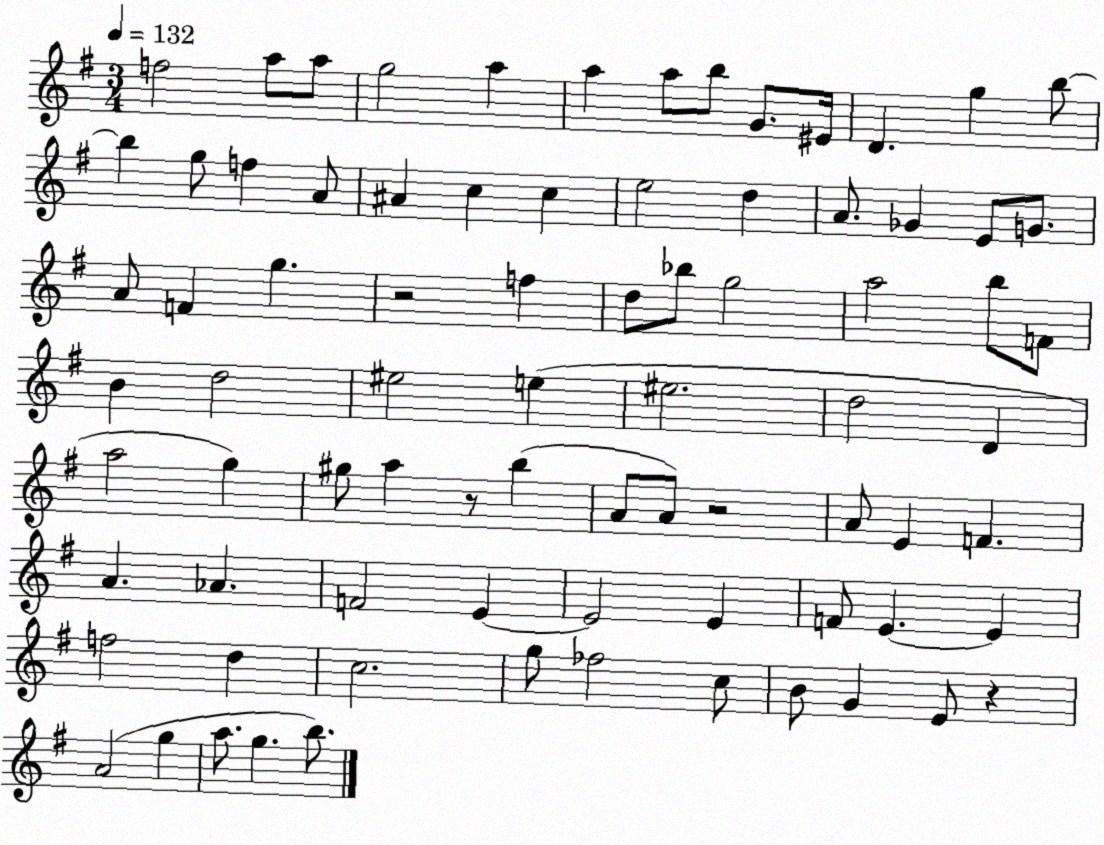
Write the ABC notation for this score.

X:1
T:
M:3/4
L:1/8
Q:1/4=132
K:G
=f4 a a | g4 a2 | a2 a b G3/2 ^E/2 | D3 g2 b- |
b2 g =f2 A | ^A2 c2 c2 | e4 d2 | A3/2 _G2 E =G3/2 |
A =F2 g3 | z4 =f2 | d _b g4 | a4 b =F |
B2 d4 | ^e4 (=e2 | ^e6 | d4 D2 |
a4 g2) | ^g a2 z (b2 | A A) z4 | A E2 =F3 |
A3 _A3 | =F4 E2- | E4 E2 | =F E3- E2 |
=f4 d2 | c6 | g _f4 c | B G2 E z2 |
(A4 g2 | a3/2 g3 b3/2) |]